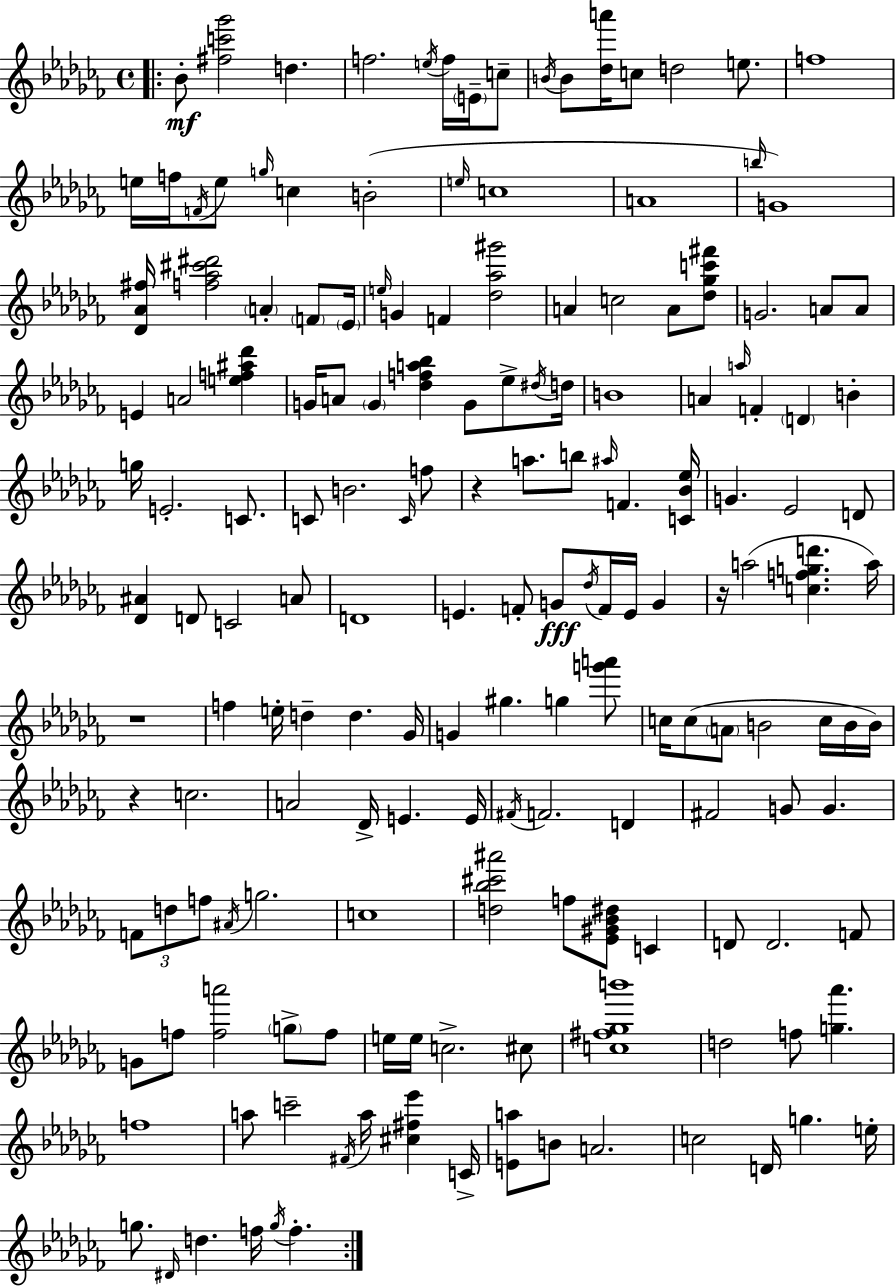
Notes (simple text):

Bb4/e [F#5,C6,Gb6]/h D5/q. F5/h. {E5/s} F5/s E4/s C5/e {B4/s} B4/e [Db5,A6]/s C5/e D5/h E5/e. F5/w E5/s F5/s {F4/s} E5/e {G5/s} C5/q B4/h {E5/s} C5/w A4/w {B5/s} G4/w [Db4,Ab4,F#5]/s [F5,Ab5,C#6,D#6]/h A4/q F4/e Eb4/s {E5/s} G4/q F4/q [Db5,Ab5,G#6]/h A4/q C5/h A4/e [Db5,Gb5,C6,F#6]/e G4/h. A4/e A4/e E4/q A4/h [E5,F5,A#5,Db6]/q G4/s A4/e G4/q [Db5,F5,A5,Bb5]/q G4/e Eb5/e {D#5/s} D5/s B4/w A4/q {A5/s} F4/q D4/q B4/q G5/s E4/h. C4/e. C4/e B4/h. {C4/s} F5/e R/q A5/e. B5/e {A#5/s} F4/q. [C4,Bb4,Eb5]/s G4/q. Eb4/h D4/e [Db4,A#4]/q D4/e C4/h A4/e D4/w E4/q. F4/e G4/e {Db5/s} F4/s E4/s G4/q R/s A5/h [C5,F5,G5,D6]/q. A5/s R/w F5/q E5/s D5/q D5/q. Gb4/s G4/q G#5/q. G5/q [G6,A6]/e C5/s C5/e A4/e B4/h C5/s B4/s B4/s R/q C5/h. A4/h Db4/s E4/q. E4/s {F#4/s} F4/h. D4/q F#4/h G4/e G4/q. 3(F4/e D5/e F5/e) {A#4/s} G5/h. C5/w [D5,Bb5,C#6,A#6]/h F5/e [Eb4,G#4,Bb4,D#5]/e C4/q D4/e D4/h. F4/e G4/e F5/e [F5,A6]/h G5/e F5/e E5/s E5/s C5/h. C#5/e [C5,F#5,Gb5,B6]/w D5/h F5/e [G5,Ab6]/q. F5/w A5/e C6/h {F#4/s} A5/s [C#5,F#5,Eb6]/q C4/s [E4,A5]/e B4/e A4/h. C5/h D4/s G5/q. E5/s G5/e. {D#4/s} D5/q. F5/s {G5/s} F5/q.